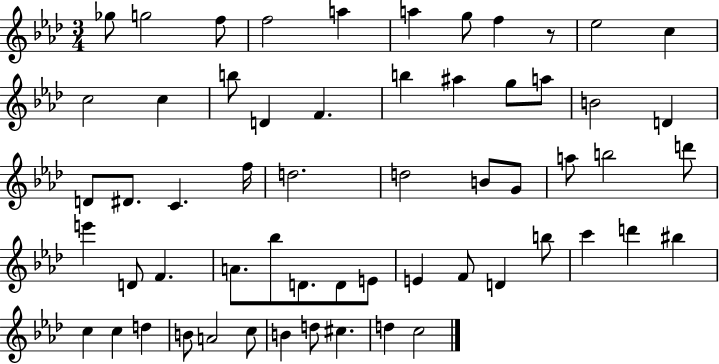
X:1
T:
M:3/4
L:1/8
K:Ab
_g =g4 f | f4 =a2 | =a2 g f2 z | e4 c2 |
c4 c2 | =b =D2 F3 | =b2 ^a2 g =a | =B4 =D2 |
=D ^D3/2 C3 f/2 | =d6 | =d4 =B G | =a =b4 =d' |
=e'2 =D F3 | =A3/2 b =D3/2 =D =E | =E2 F =D2 =b | c'2 =d'2 ^b2 |
c2 c2 =d2 | =B =A4 c | =B2 =d ^c3 | =d2 c4 |]